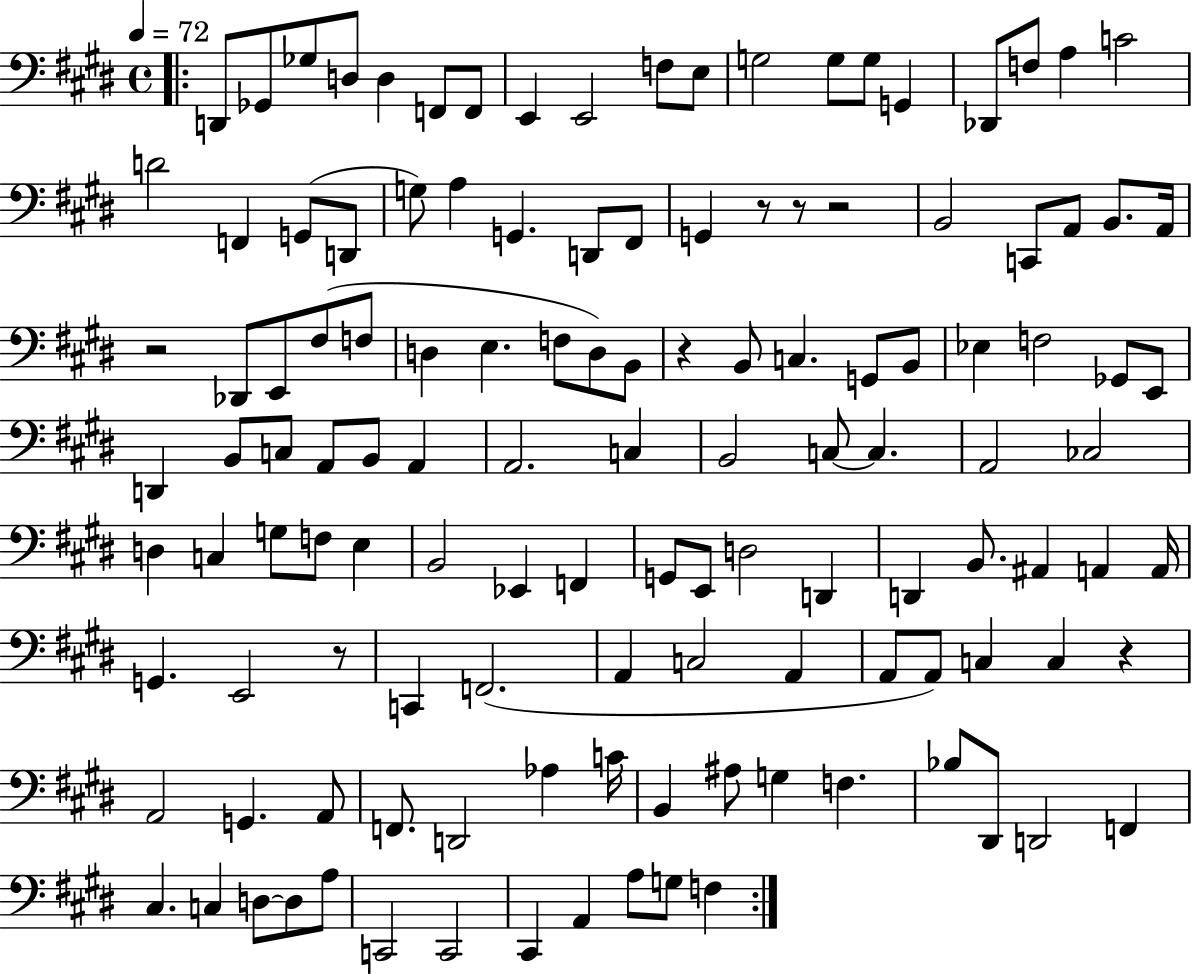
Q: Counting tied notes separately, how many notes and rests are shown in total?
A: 126